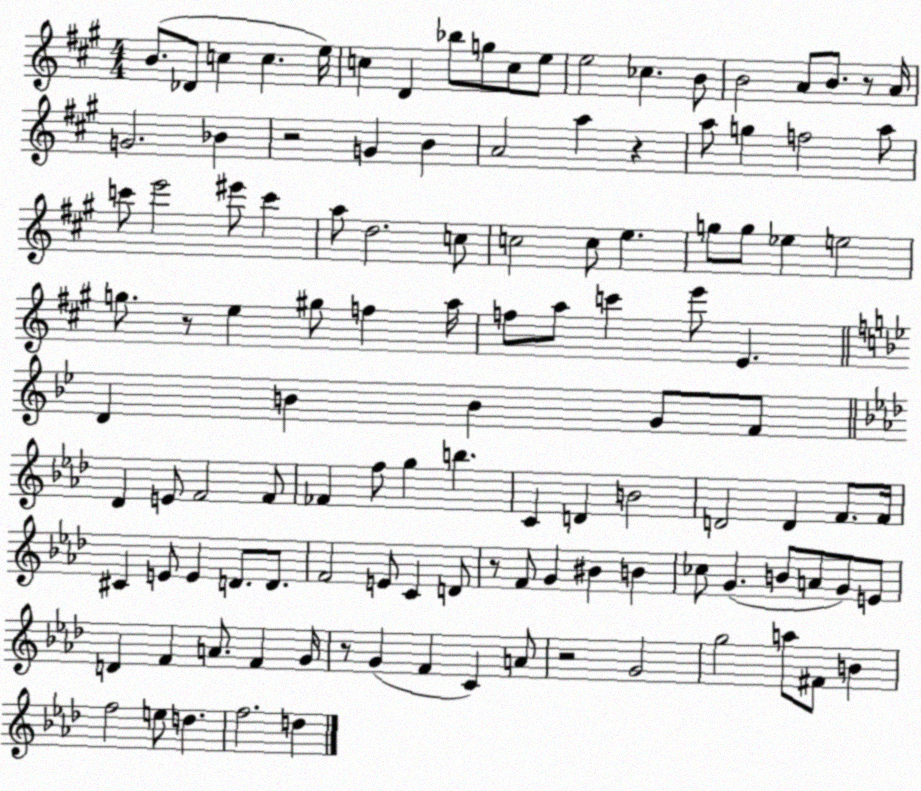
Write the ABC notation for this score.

X:1
T:
M:4/4
L:1/8
K:A
(B3/2 _D =c2 =c3 e/2) | =c2 D2 _b =g =c e | e4 _c3 B | B4 A B3/2 z A/2 |
=G6 _B2 | z4 =G2 B2 | A4 a2 z2 | a =g2 =f4 a |
=c' e'4 ^e' =c'2 | a d6 =c | =c4 =c e3 | =g =g _e2 =e4 |
=g3/2 z e2 ^g =f2 a/2 | =f a =c'2 e' E3 ||
K:Gm
D2 =B2 =B2 G F ||
K:Ab
D2 =E F4 F | _F2 =f g2 =b3 | C2 =D2 =B4 | =D4 =D2 F3/2 F/2 |
^C2 =E =E2 =D3/2 =D3/2 | F4 =E C2 =D | z F G2 ^B2 =B2 | _c (G3 =B =A G) =E |
=D2 F2 =A3/2 F2 G/2 | z (G2 F2 C2) =A | z4 G4 | g4 =a ^F =B2 |
f4 =e =d3 | f6 =d2 |]